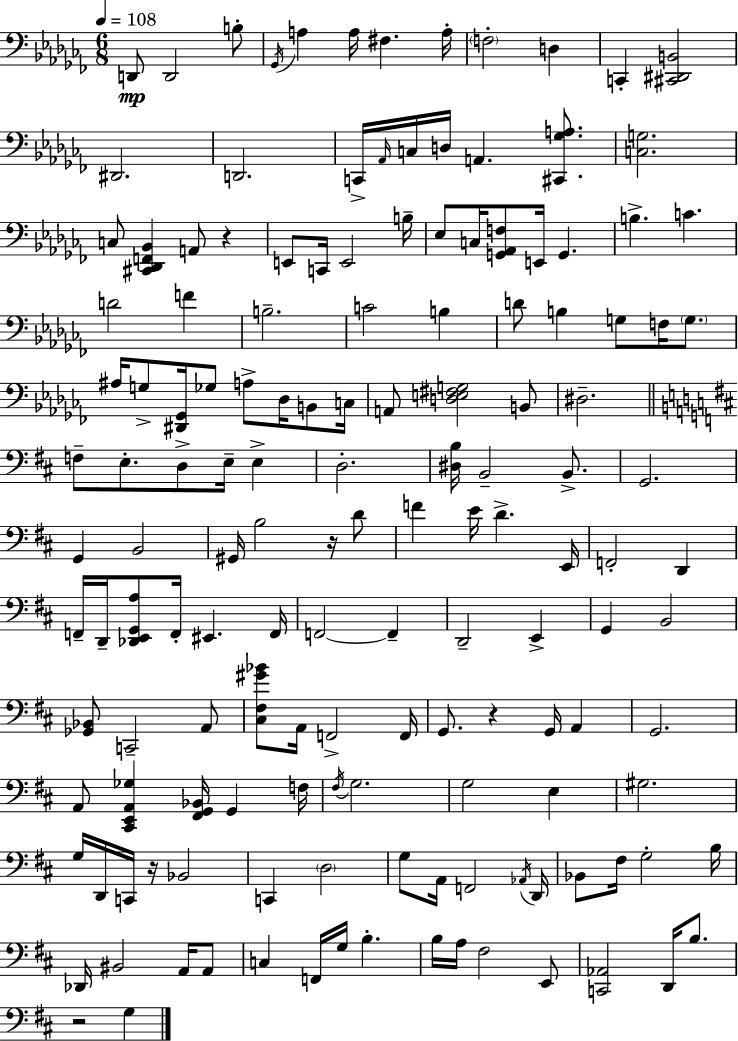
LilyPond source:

{
  \clef bass
  \numericTimeSignature
  \time 6/8
  \key aes \minor
  \tempo 4 = 108
  d,8\mp d,2 b8-. | \acciaccatura { ges,16 } a4 a16 fis4. a16-. | \parenthesize f2-. d4 | c,4-. <cis, dis, b,>2 | \break dis,2. | d,2. | c,16-> \grace { aes,16 } c16 d16 a,4. <cis, ges a>8. | <c g>2. | \break c8 <cis, des, f, bes,>4 a,8 r4 | e,8 c,16 e,2 b16-- | ees8 c16 <g, aes, f>8 e,16 g,4. | b4.-> c'4. | \break d'2 f'4 | b2.-- | c'2 b4 | d'8 b4 g8 f16 \parenthesize g8. | \break ais16 g8-> <dis, ges,>16 ges8 a8-> des16 b,8 c16 | a,8 <d e fis g>2 b,8 | dis2.-- | \bar "||" \break \key b \minor f8-- e8.-. d8-> e16-- e4-> | d2.-. | <dis b>16 b,2-- b,8.-> | g,2. | \break g,4 b,2 | gis,16 b2 r16 d'8 | f'4 e'16 d'4.-> e,16 | f,2-. d,4 | \break f,16-- d,16-- <des, e, g, a>8 f,16-. eis,4. f,16 | f,2~ f,4-- | d,2-- e,4-> | g,4 b,2 | \break <ges, bes,>8 c,2-- a,8 | <cis fis gis' bes'>8 a,16 f,2-> f,16 | g,8. r4 g,16 a,4 | g,2. | \break a,8 <cis, e, a, ges>4 <fis, g, bes,>16 g,4 f16 | \acciaccatura { fis16 } g2. | g2 e4 | gis2. | \break g16 d,16 c,16 r16 bes,2 | c,4 \parenthesize d2 | g8 a,16 f,2 \acciaccatura { aes,16 } d,16 | bes,8 fis16 g2-. b16 | \break des,16 bis,2 a,16 a,8 | c4 f,16 g16 b4.-. | b16 a16 fis2 e,8 | <c, aes,>2 d,16 b8. | \break r2 g4 | \bar "|."
}